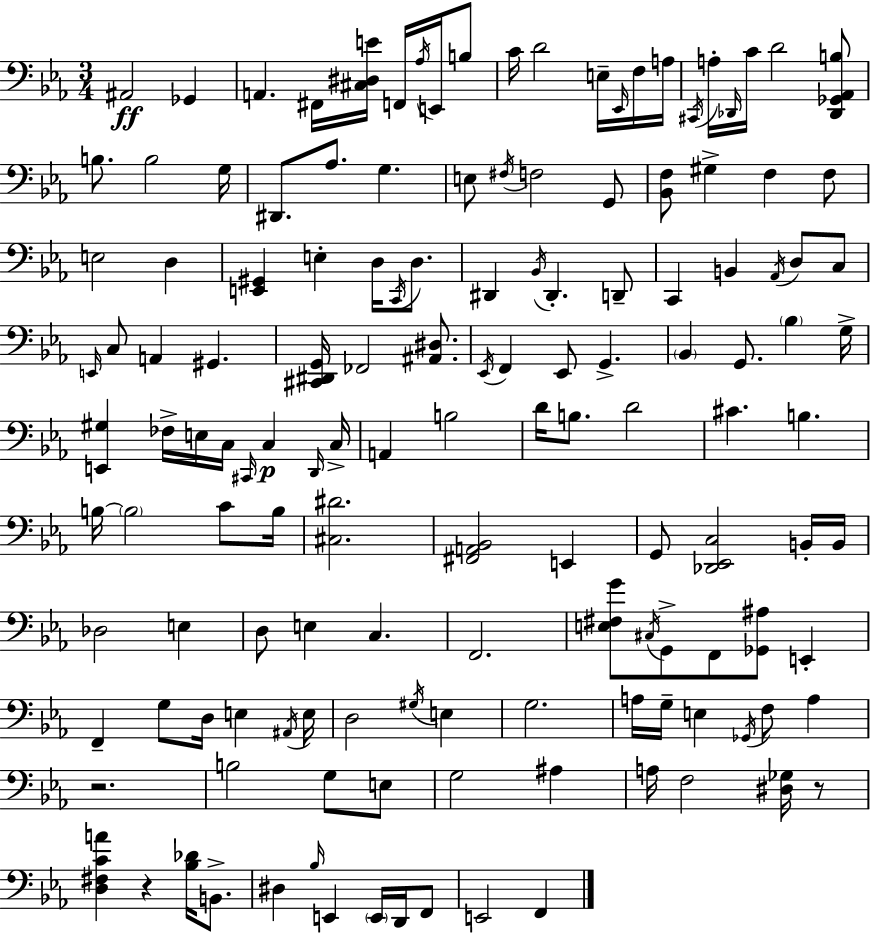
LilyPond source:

{
  \clef bass
  \numericTimeSignature
  \time 3/4
  \key c \minor
  ais,2\ff ges,4 | a,4. fis,16 <cis dis e'>16 f,16 \acciaccatura { aes16 } e,16 b8 | c'16 d'2 e16-- \grace { ees,16 } f16 a16 | \acciaccatura { cis,16 } a16-. \grace { des,16 } c'16 d'2 <des, ges, aes, b>8 | \break b8. b2 g16 | dis,8. aes8. g4. | e8 \acciaccatura { fis16 } f2 g,8 | <bes, f>8 gis4-> f4 f8 | \break e2 d4 | <e, gis,>4 e4-. d16 \acciaccatura { c,16 } d8. | dis,4 \acciaccatura { bes,16 } dis,4.-. d,8-- | c,4 b,4 \acciaccatura { aes,16 } d8 c8 | \break \grace { e,16 } c8 a,4 gis,4. | <cis, dis, g,>16 fes,2 <ais, dis>8. | \acciaccatura { ees,16 } f,4 ees,8 g,4.-> | \parenthesize bes,4 g,8. \parenthesize bes4 g16-> | \break <e, gis>4 fes16-> e16 c16 \grace { cis,16 } c4\p \grace { d,16 } c16-> | a,4 b2 | d'16 b8. d'2 | cis'4. b4. | \break b16~ \parenthesize b2 c'8 b16 | <cis dis'>2. | <fis, a, bes,>2 e,4 | g,8 <des, ees, c>2 b,16-. b,16 | \break des2 e4 | d8 e4 c4. | f,2. | <e fis g'>8 \acciaccatura { cis16 } g,8-> f,8 <ges, ais>8 e,4-. | \break f,4-- g8 d16 e4 \acciaccatura { ais,16 } e16 | d2 \acciaccatura { gis16 } e4 | g2. | a16 g16-- e4 \acciaccatura { ges,16 } f8 a4 | \break r2. | b2 g8 e8 | g2 ais4 | a16 f2 <dis ges>16 r8 | \break <d fis c' a'>4 r4 <bes des'>16 b,8.-> | dis4 \grace { bes16 } e,4 \parenthesize e,16 d,16 f,8 | e,2 f,4 | \bar "|."
}